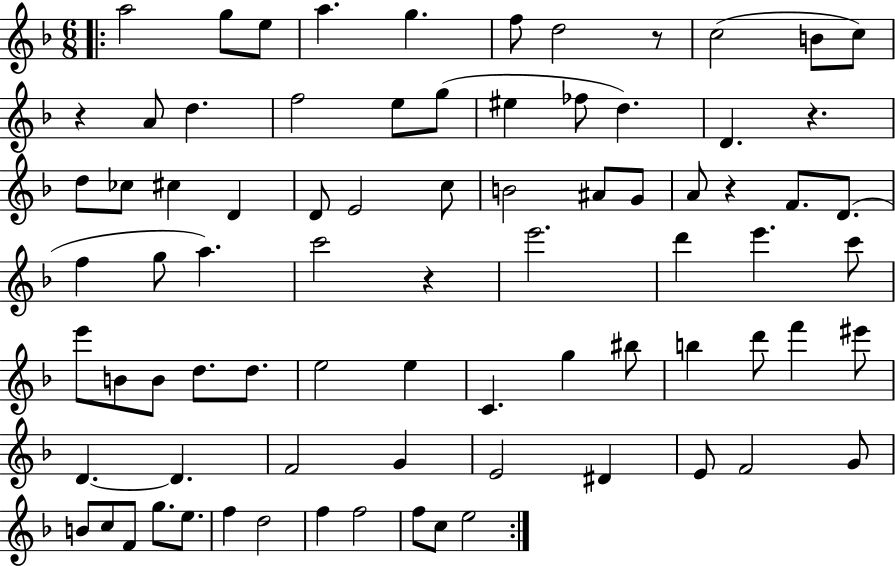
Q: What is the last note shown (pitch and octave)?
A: E5